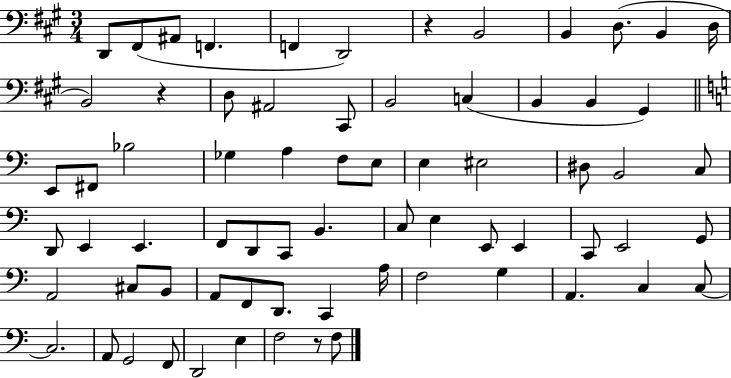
D2/e F#2/e A#2/e F2/q. F2/q D2/h R/q B2/h B2/q D3/e. B2/q D3/s B2/h R/q D3/e A#2/h C#2/e B2/h C3/q B2/q B2/q G#2/q E2/e F#2/e Bb3/h Gb3/q A3/q F3/e E3/e E3/q E#3/h D#3/e B2/h C3/e D2/e E2/q E2/q. F2/e D2/e C2/e B2/q. C3/e E3/q E2/e E2/q C2/e E2/h G2/e A2/h C#3/e B2/e A2/e F2/e D2/e. C2/q A3/s F3/h G3/q A2/q. C3/q C3/e C3/h. A2/e G2/h F2/e D2/h E3/q F3/h R/e F3/e